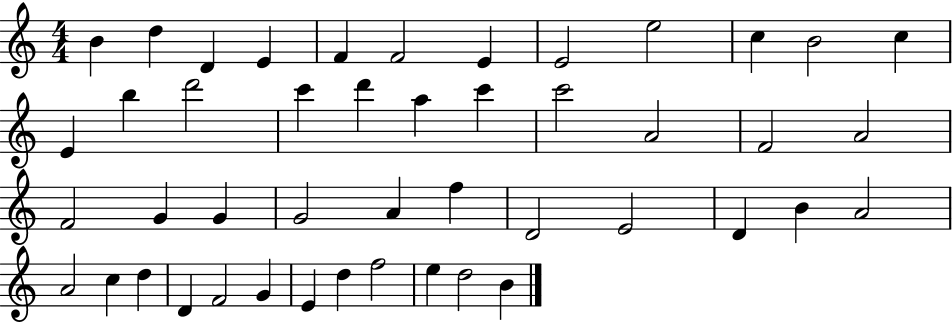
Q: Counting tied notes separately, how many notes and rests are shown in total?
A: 46